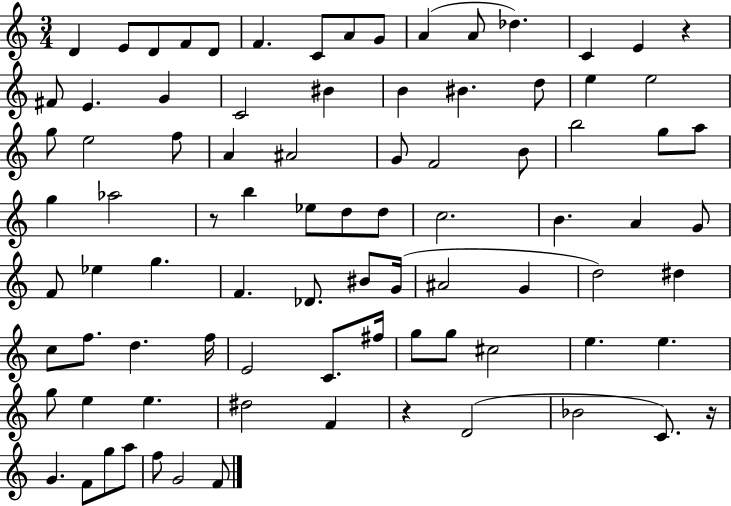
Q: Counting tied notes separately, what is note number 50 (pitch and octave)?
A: Db4